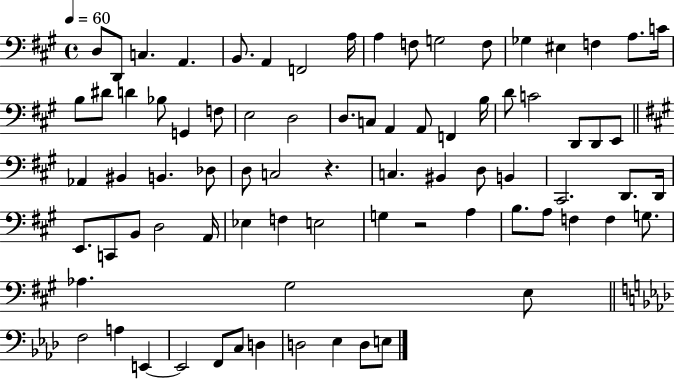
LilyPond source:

{
  \clef bass
  \time 4/4
  \defaultTimeSignature
  \key a \major
  \tempo 4 = 60
  d8 d,8 c4. a,4. | b,8. a,4 f,2 a16 | a4 f8 g2 f8 | ges4 eis4 f4 a8. c'16 | \break b8 dis'8 d'4 bes8 g,4 f8 | e2 d2 | d8. c8 a,4 a,8 f,4 b16 | d'8 c'2 d,8 d,8 e,8 | \break \bar "||" \break \key a \major aes,4 bis,4 b,4. des8 | d8 c2 r4. | c4. bis,4 d8 b,4 | cis,2. d,8. d,16 | \break e,8. c,8 b,8 d2 a,16 | ees4 f4 e2 | g4 r2 a4 | b8. a8 f4 f4 g8. | \break aes4. gis2 e8 | \bar "||" \break \key aes \major f2 a4 e,4~ | e,2 f,8 c8 d4 | d2 ees4 d8 e8 | \bar "|."
}